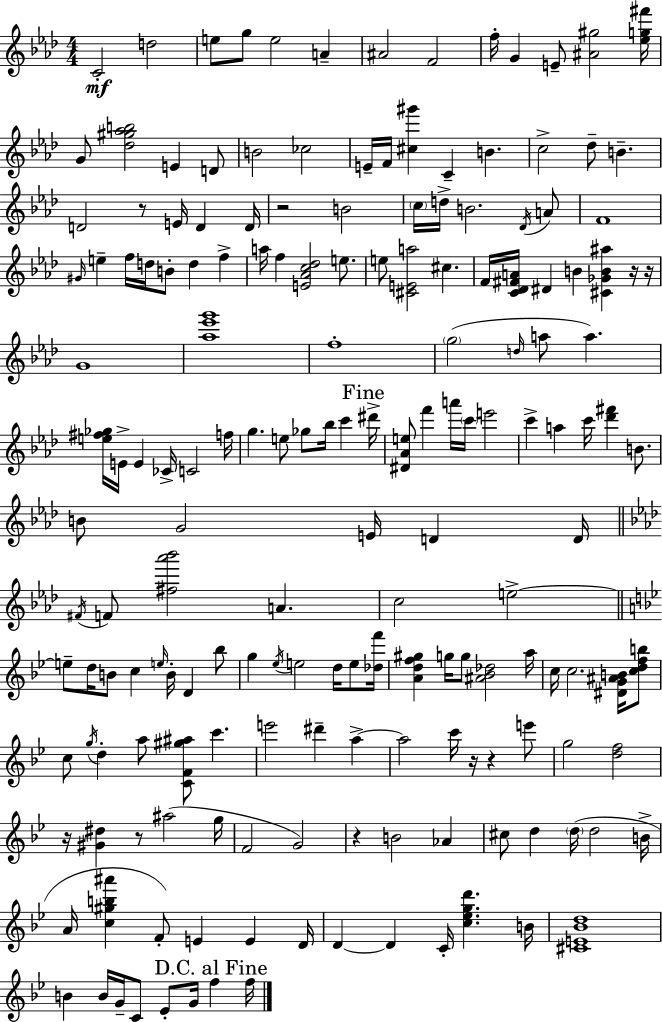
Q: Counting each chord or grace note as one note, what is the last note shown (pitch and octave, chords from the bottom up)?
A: F5